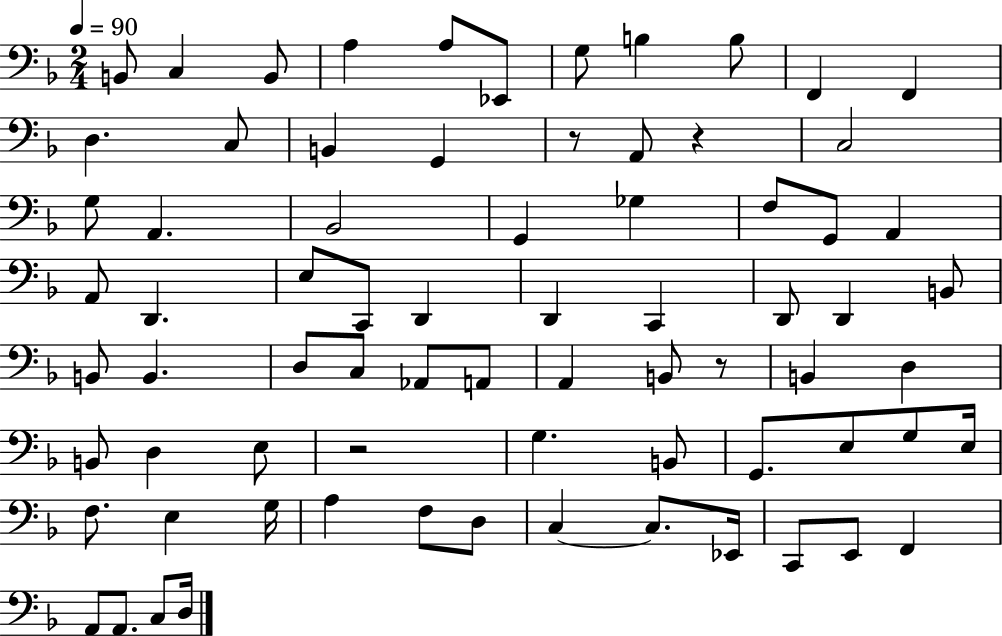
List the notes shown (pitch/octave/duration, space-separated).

B2/e C3/q B2/e A3/q A3/e Eb2/e G3/e B3/q B3/e F2/q F2/q D3/q. C3/e B2/q G2/q R/e A2/e R/q C3/h G3/e A2/q. Bb2/h G2/q Gb3/q F3/e G2/e A2/q A2/e D2/q. E3/e C2/e D2/q D2/q C2/q D2/e D2/q B2/e B2/e B2/q. D3/e C3/e Ab2/e A2/e A2/q B2/e R/e B2/q D3/q B2/e D3/q E3/e R/h G3/q. B2/e G2/e. E3/e G3/e E3/s F3/e. E3/q G3/s A3/q F3/e D3/e C3/q C3/e. Eb2/s C2/e E2/e F2/q A2/e A2/e. C3/e D3/s